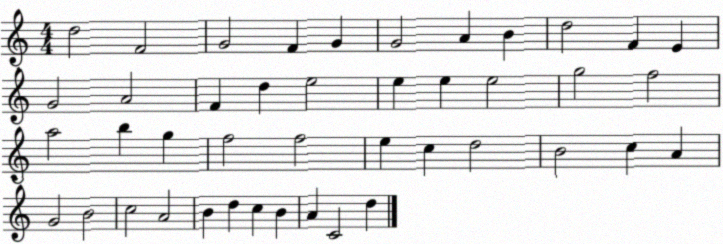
X:1
T:
M:4/4
L:1/8
K:C
d4 F4 | G4 F2 G2 | G4 A2 B2 | d4 F2 E2 |
G4 A4 | F2 d2 e4 | e2 e2 e4 | g4 f4 |
a4 b2 g2 | f4 f4 | e2 c2 d4 | B4 c2 A2 |
G4 B4 | c4 A4 | B2 d2 c2 B2 | A2 C4 d2 |]